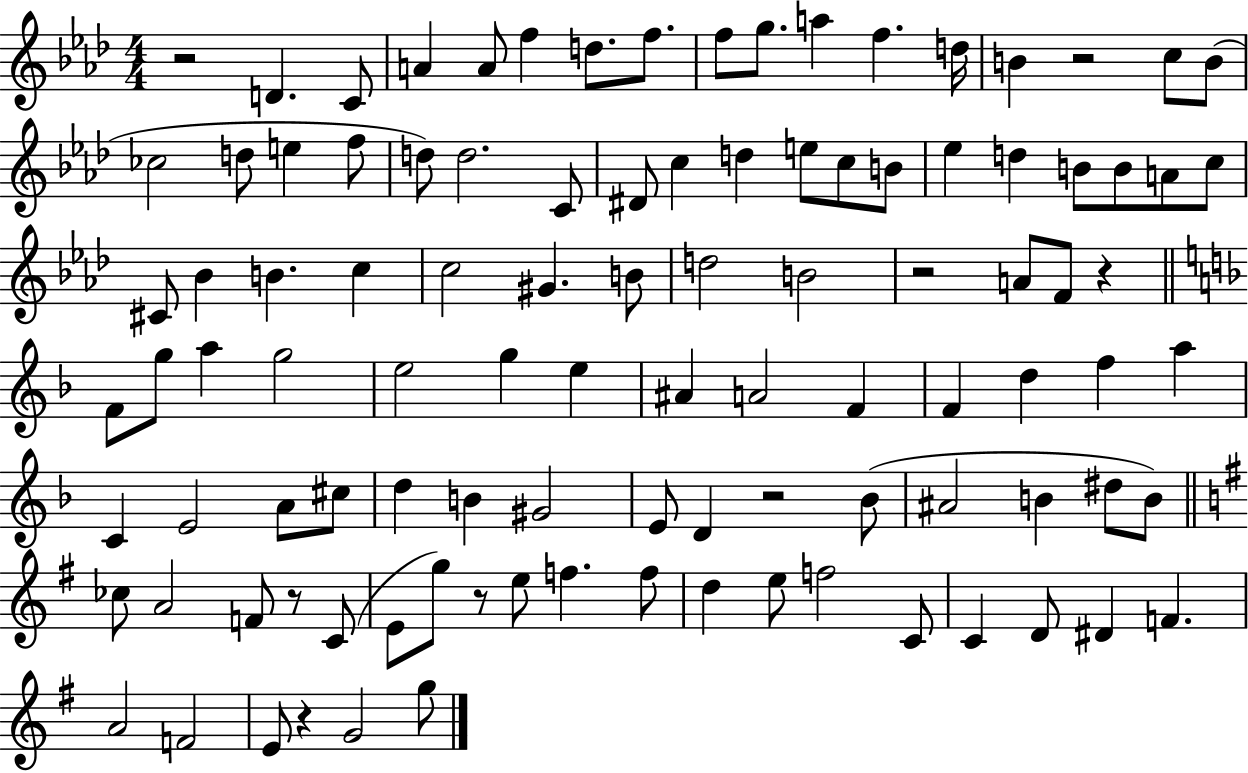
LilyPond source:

{
  \clef treble
  \numericTimeSignature
  \time 4/4
  \key aes \major
  r2 d'4. c'8 | a'4 a'8 f''4 d''8. f''8. | f''8 g''8. a''4 f''4. d''16 | b'4 r2 c''8 b'8( | \break ces''2 d''8 e''4 f''8 | d''8) d''2. c'8 | dis'8 c''4 d''4 e''8 c''8 b'8 | ees''4 d''4 b'8 b'8 a'8 c''8 | \break cis'8 bes'4 b'4. c''4 | c''2 gis'4. b'8 | d''2 b'2 | r2 a'8 f'8 r4 | \break \bar "||" \break \key d \minor f'8 g''8 a''4 g''2 | e''2 g''4 e''4 | ais'4 a'2 f'4 | f'4 d''4 f''4 a''4 | \break c'4 e'2 a'8 cis''8 | d''4 b'4 gis'2 | e'8 d'4 r2 bes'8( | ais'2 b'4 dis''8 b'8) | \break \bar "||" \break \key g \major ces''8 a'2 f'8 r8 c'8( | e'8 g''8) r8 e''8 f''4. f''8 | d''4 e''8 f''2 c'8 | c'4 d'8 dis'4 f'4. | \break a'2 f'2 | e'8 r4 g'2 g''8 | \bar "|."
}